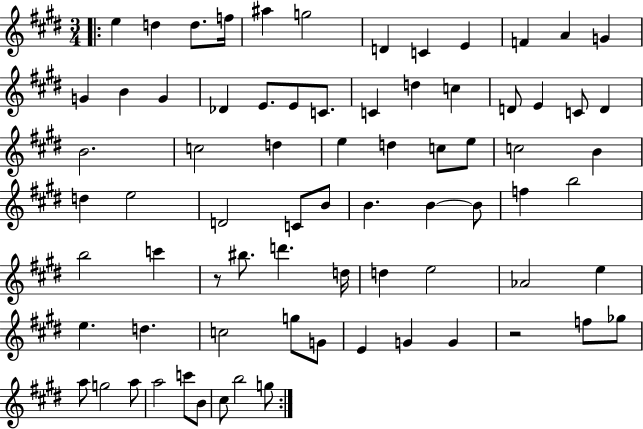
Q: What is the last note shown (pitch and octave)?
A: G5